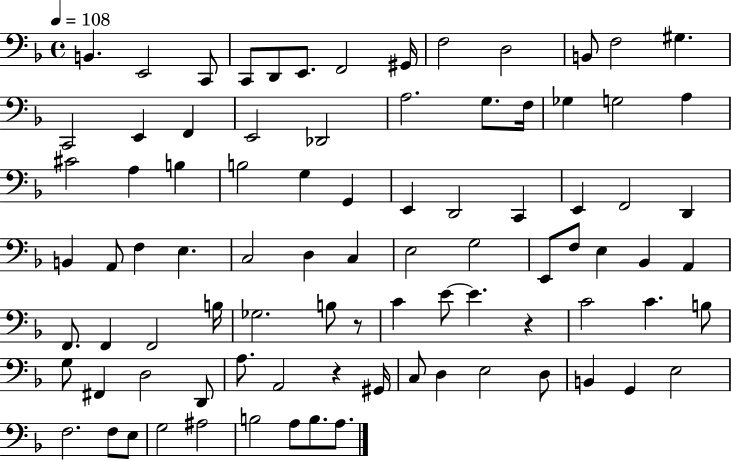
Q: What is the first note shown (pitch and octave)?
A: B2